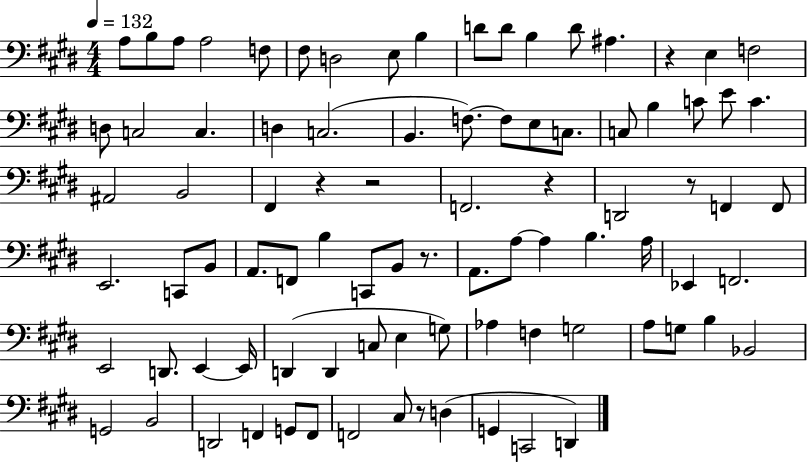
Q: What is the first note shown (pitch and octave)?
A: A3